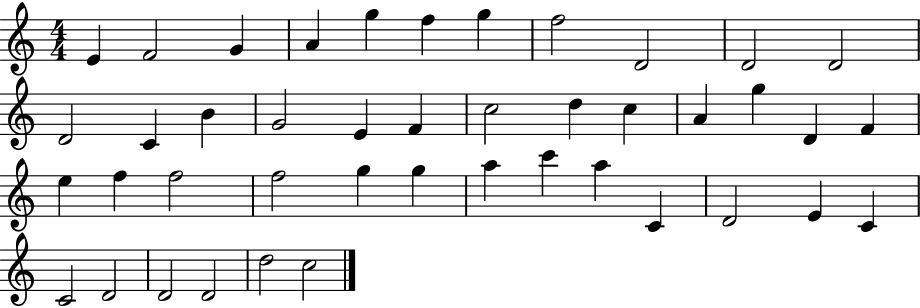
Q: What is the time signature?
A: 4/4